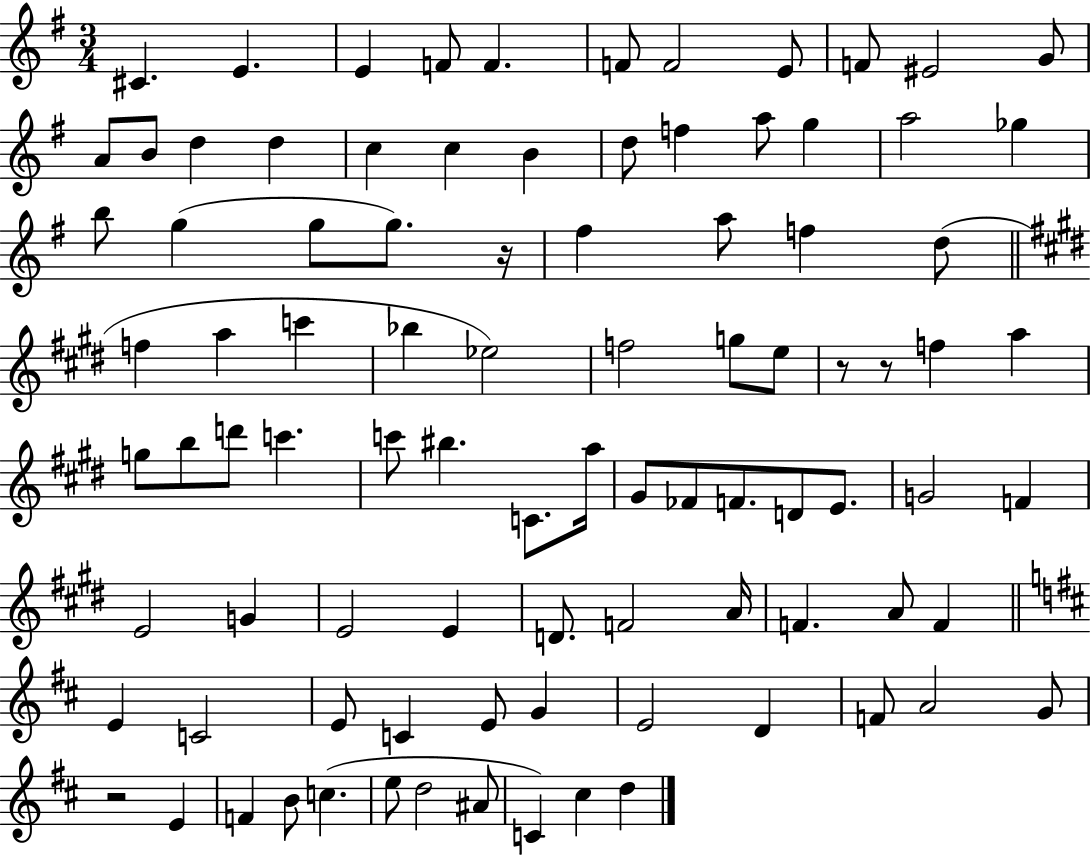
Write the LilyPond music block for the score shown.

{
  \clef treble
  \numericTimeSignature
  \time 3/4
  \key g \major
  cis'4. e'4. | e'4 f'8 f'4. | f'8 f'2 e'8 | f'8 eis'2 g'8 | \break a'8 b'8 d''4 d''4 | c''4 c''4 b'4 | d''8 f''4 a''8 g''4 | a''2 ges''4 | \break b''8 g''4( g''8 g''8.) r16 | fis''4 a''8 f''4 d''8( | \bar "||" \break \key e \major f''4 a''4 c'''4 | bes''4 ees''2) | f''2 g''8 e''8 | r8 r8 f''4 a''4 | \break g''8 b''8 d'''8 c'''4. | c'''8 bis''4. c'8. a''16 | gis'8 fes'8 f'8. d'8 e'8. | g'2 f'4 | \break e'2 g'4 | e'2 e'4 | d'8. f'2 a'16 | f'4. a'8 f'4 | \break \bar "||" \break \key d \major e'4 c'2 | e'8 c'4 e'8 g'4 | e'2 d'4 | f'8 a'2 g'8 | \break r2 e'4 | f'4 b'8 c''4.( | e''8 d''2 ais'8 | c'4) cis''4 d''4 | \break \bar "|."
}